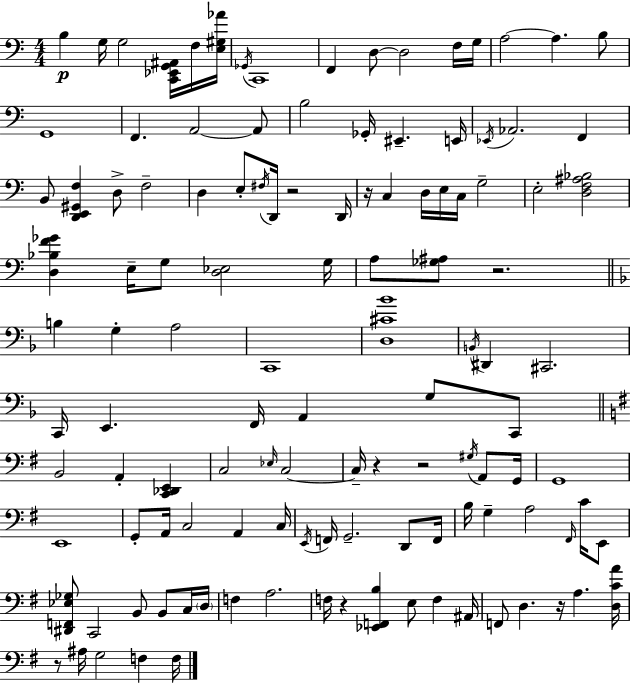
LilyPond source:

{
  \clef bass
  \numericTimeSignature
  \time 4/4
  \key a \minor
  b4\p g16 g2 <c, ees, g, ais,>16 f16 <e gis aes'>16 | \acciaccatura { ges,16 } c,1 | f,4 d8~ d2 f16 g16 | a2~ a4. b8 | \break g,1 | f,4. a,2~ a,8 | b2 ges,16-. eis,4.-- e,16 | \acciaccatura { ees,16 } aes,2. f,4 | \break b,8 <d, e, gis, f>4 d8-> f2-- | d4 e8-. \acciaccatura { fis16 } d,16 r2 d,16 | r16 c4 d16 e16 c16 g2-- | e2-. <d f ais bes>2 | \break <d bes f' ges'>4 e16-- g8 <d ees>2 g16 | a8 <ges ais>8 r2. | \bar "||" \break \key f \major b4 g4-. a2 | c,1 | <d cis' bes'>1 | \acciaccatura { b,16 } dis,4 cis,2. | \break c,16 e,4. f,16 a,4 g8 c,8 | \bar "||" \break \key g \major b,2 a,4-. <c, des, e,>4 | c2 \grace { ees16 } c2~ | c16-- r4 r2 \acciaccatura { gis16 } a,8 g,16 | g,1 | \break e,1 | g,8-. a,16 c2 a,4 c16 | \acciaccatura { e,16 } f,16 g,2.-- d,8 f,16 | b16 g4-- a2 \grace { fis,16 } c'16 e,8 | \break <dis, f, ees ges>8 c,2 b,8 b,8 c16 \parenthesize d16 | f4 a2. | f16 r4 <ees, f, b>4 e8 f4 ais,16 | f,8 d4. r16 a4. <d c' a'>16 | \break r8 ais16 g2 f4 f16 | \bar "|."
}